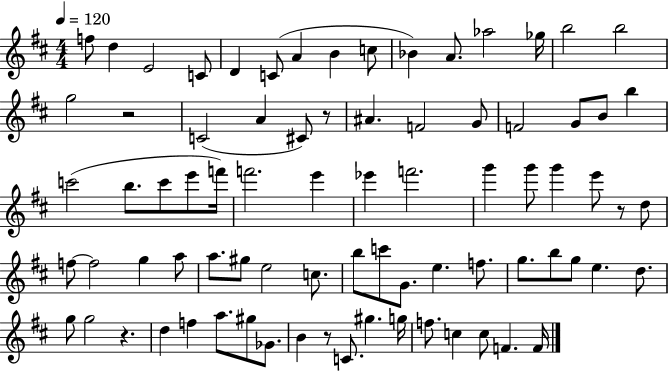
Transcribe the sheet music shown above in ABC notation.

X:1
T:
M:4/4
L:1/8
Q:1/4=120
K:D
=f d2 E4 =C | D2 (=C A2 B2 =c | _B2) A3/2 _a4 _g/2 | b4 b4 |
g4 z4 | (=C4 A2 ^C) z | ^A3 =F4 G | =F4 G B b2 |
(=c'4 b3/2 =c' e' =f'/2) | =f'6 e'2 | _e'2 =f'6 | g'2 g' g'2 e' z d |
=f- =f4 g2 a | a3/2 ^g e4 =c3/2 | b =c' G3/2 e3 =f3/2 | g3/2 b g e3 d3/2 |
g g4 z3 | d2 =f2 a3/2 ^g _G3/2 | B2 z =C3/2 ^g3 =g/2 | =f3/2 =c2 =c =F3 =F/2 |]